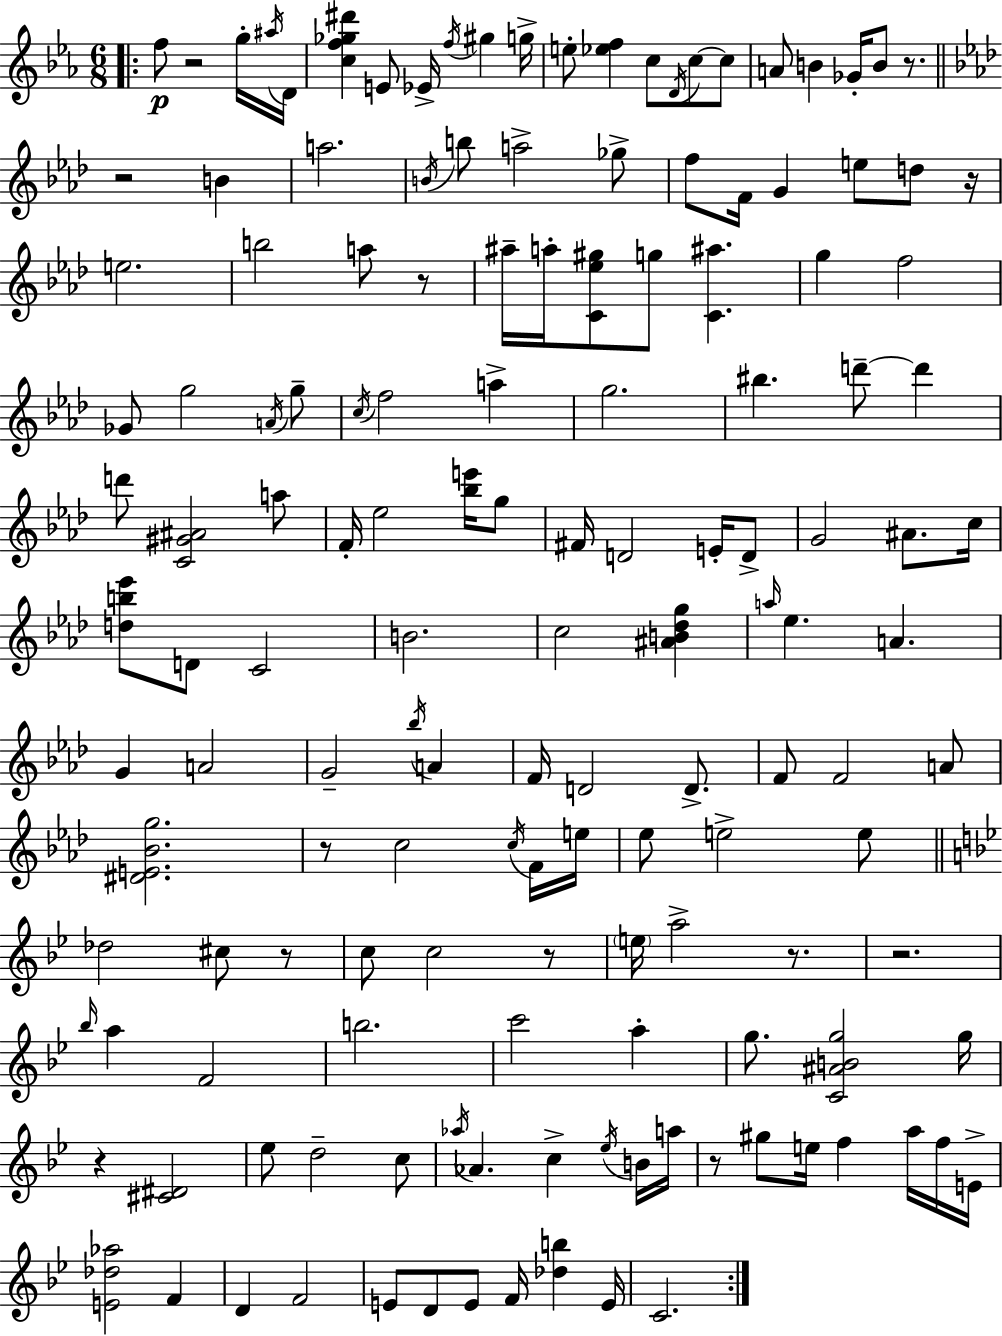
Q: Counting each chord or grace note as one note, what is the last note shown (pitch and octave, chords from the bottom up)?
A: C4